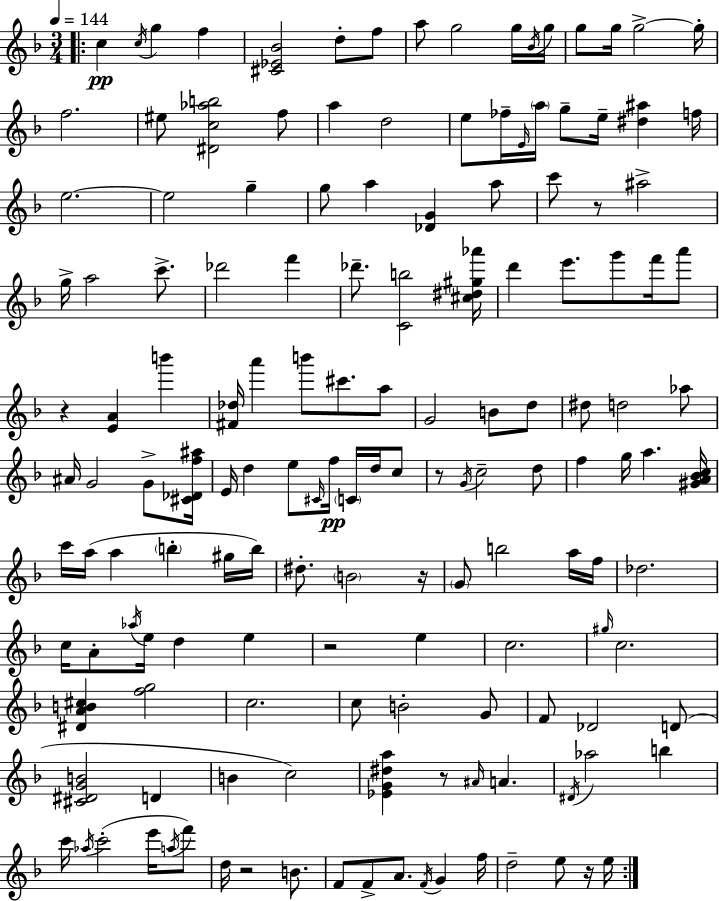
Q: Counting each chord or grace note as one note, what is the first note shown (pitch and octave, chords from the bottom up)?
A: C5